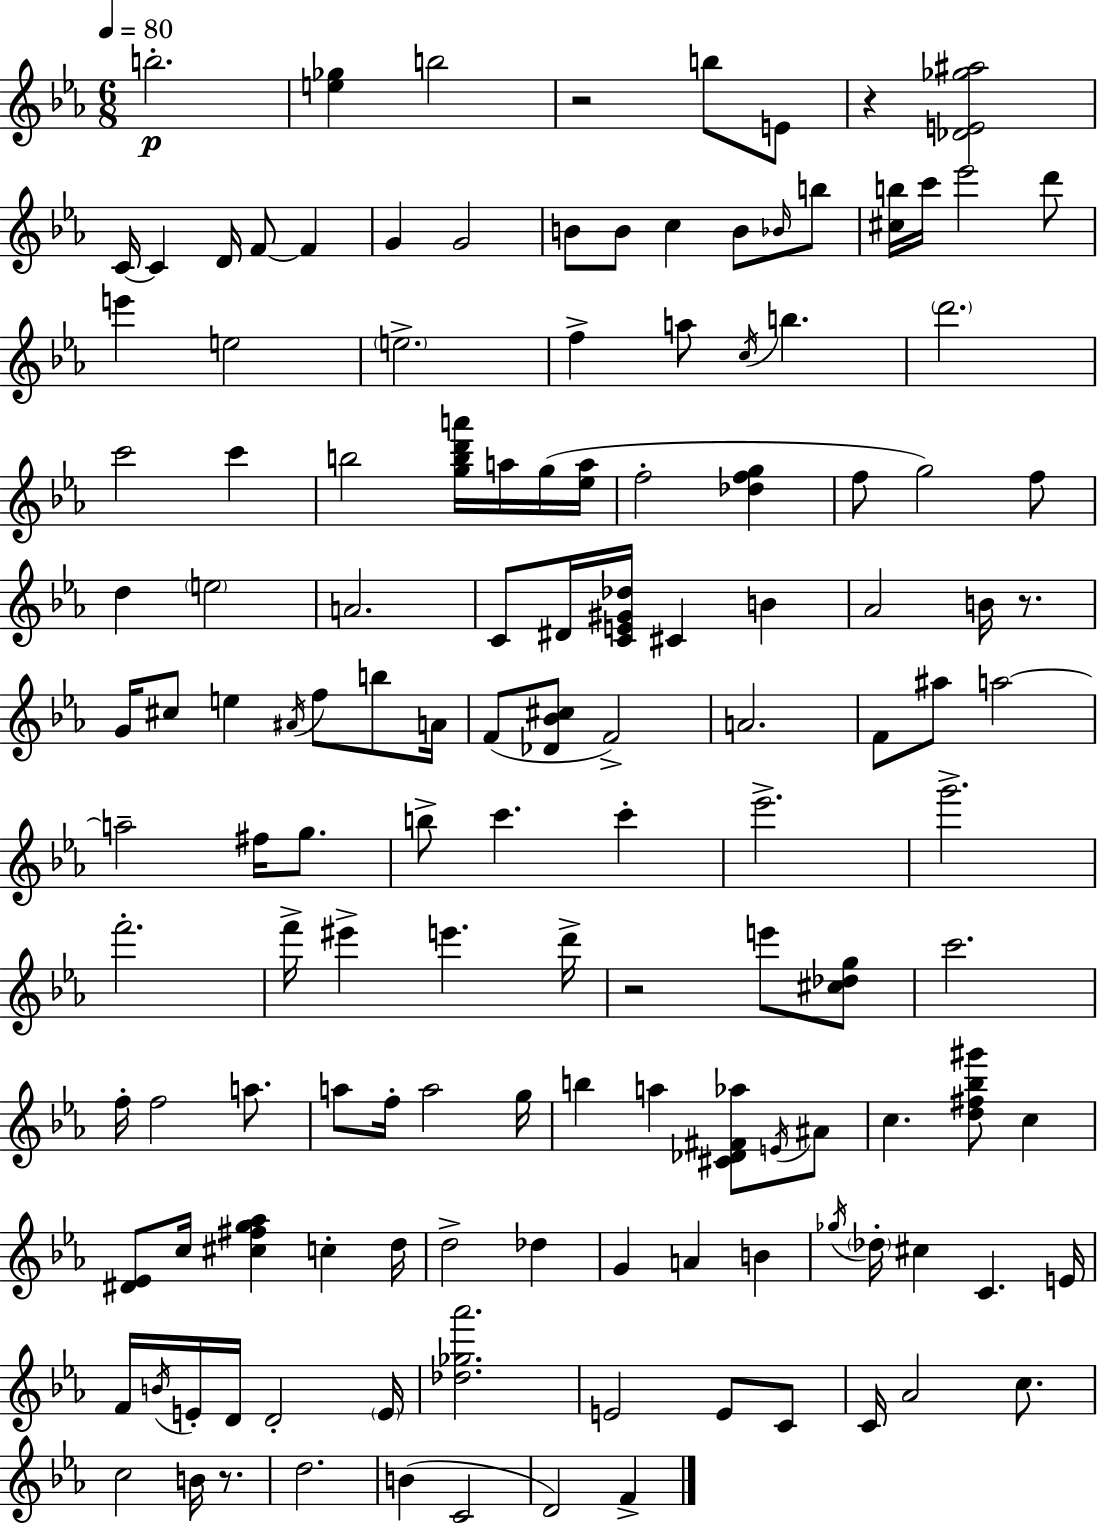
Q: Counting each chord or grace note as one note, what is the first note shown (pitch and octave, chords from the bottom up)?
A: B5